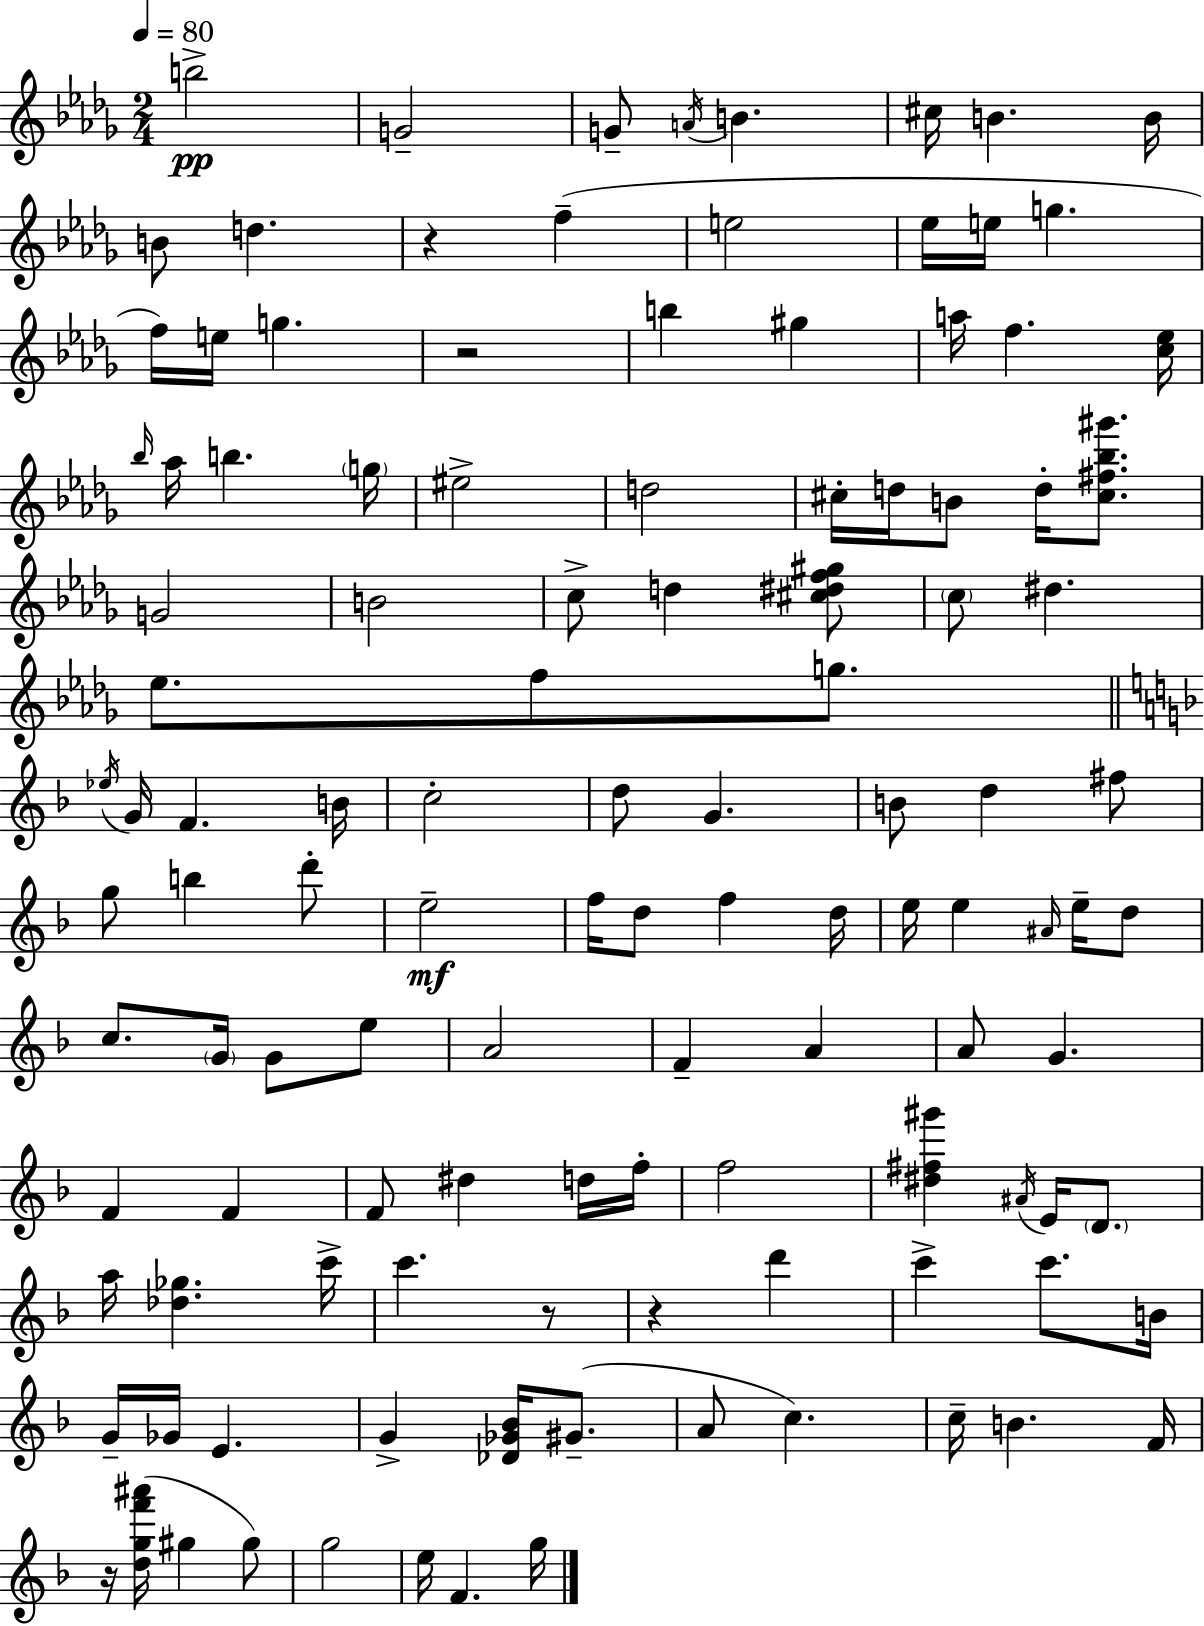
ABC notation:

X:1
T:
M:2/4
L:1/8
Q:1/4=80
K:Bbm
!pp!!accent!=b4 | !tenuto!=G4 | !tenuto!=G {/=A/2} =B3 | ^c/2 =B3 =B/2 |
=B =d3 | z2 (!tenuto!f2 | =e4 | e/2 =e/2 =g3 |
f/2) =e/2 =g3 | z4 | =b2 ^g2 | =a/2 f3 [ce]/2 |
{b/2} a/2 =b3 =g/2 | !accent!^e4 | =d4 | .^c/2 =d/2 =B .=d/2 [^c^f_b^g']3/2 |
=G4 | =B4 | !accent!c =d2 [^c^df^g] | c ^d3 |
e3/2 f =g3/2 ||
K:F
{/_e/2} G/2 F3 =B/2 | .c4 | d G3 | =B d2 ^f |
g =b2 .d' | !mf!!tenuto!e4 | f/2 d f2 d/2 | e/2 e2 {^A/2} !tenuto!e/2 d |
c3/2 G/2 G e | A4 | !tenuto!F2 A2 | A G3 |
F2 F2 | F ^d2 =d/2 .f/2 | f4 | [^d^f^g']2 {/^A/2} E/2 =D3/2 |
a/2 [_d_g]3 !accent!c'/2 | c'3 z | z2 d'2 | !accent!c'2 c'3/2 =B/2 |
!tenuto!G/2 _G/2 E3 | !accent!G2 [_D_GB]/2 (!tenuto!^G3/2 | A c3) | !tenuto!c/2 =B3 F/2 |
z/2 ([dgf'^a']/2 ^g2 ^g) | g4 | e/2 F3 g/2 |]